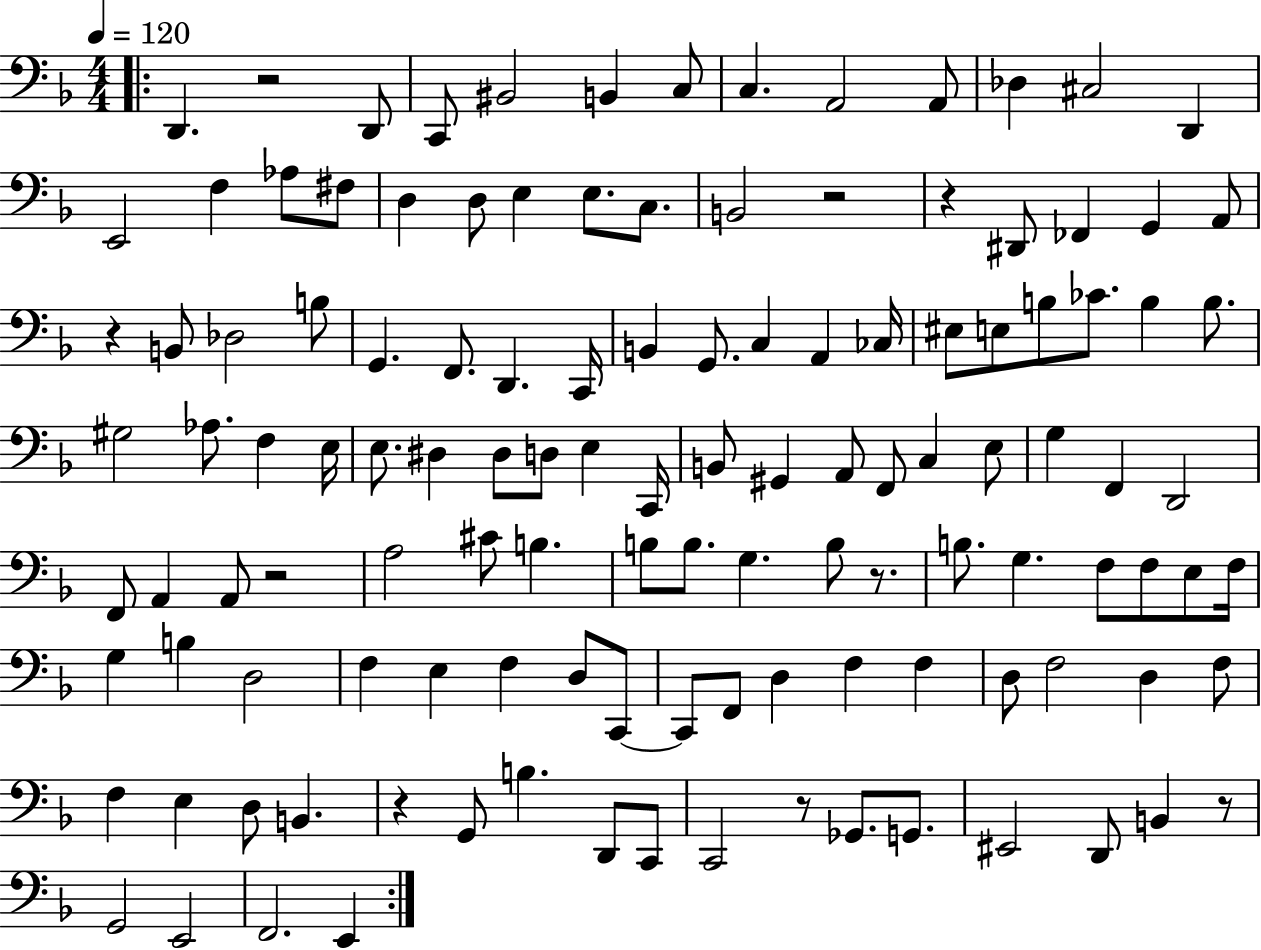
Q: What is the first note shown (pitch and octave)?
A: D2